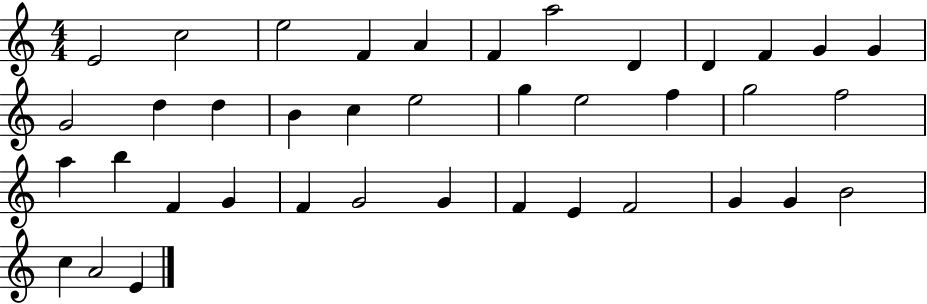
X:1
T:
M:4/4
L:1/8
K:C
E4 c4 | e4 F2 A2 | F2 a4 D2 | D2 F2 G2 G2 |
G4 d2 d2 | B2 c2 e4 | g2 e4 f2 | g4 f4 |
a2 b2 F2 G2 | F2 G4 G2 | F2 E2 F4 | G2 G2 B4 |
c2 A4 E2 |]